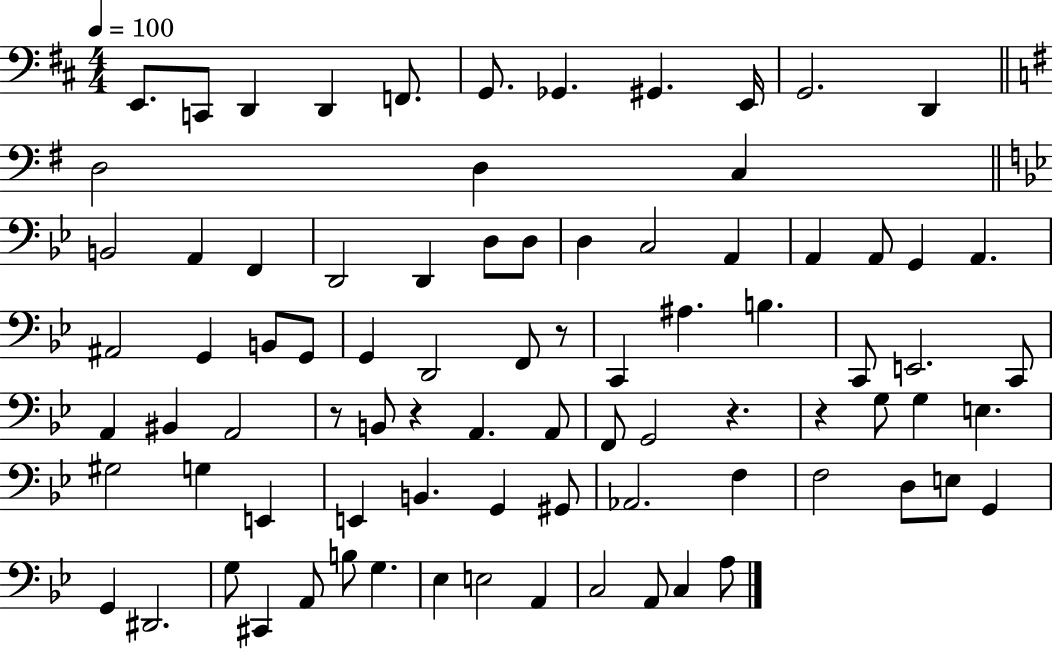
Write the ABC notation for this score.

X:1
T:
M:4/4
L:1/8
Q:1/4=100
K:D clef=bass
E,,3/2 =C,, D,,2 D,,2 =F,,3/2 | G,,3/2 _G,,3 ^G,,3 E,,/2 | G,,6 D,,2 ||
K:G clef=bass
D,4 D,2 C,2 ||
K:Bb clef=bass
=B,,4 A,,2 F,,2 | D,,4 D,,2 D, D, | D,2 C,4 A,,2 | A,,2 A,, G,,2 A,,3 |
^A,,4 G,,2 =B,, G,, | G,,2 D,,4 F,, z | C,,2 ^A,3 =B,3 | C,, =E,,6 C,, |
A,,2 ^B,,2 A,,4 | z =B,, z2 A,,3 A,, | F,, G,,4 z3 | z2 G, G,2 =E,3 |
^G,4 =G,2 =E,,2 | =E,,2 =B,,3 G,,2 ^G,, | _A,,6 F,2 | F,4 D, =E, G,,2 |
G,,2 ^D,,6 | G, ^C,,2 A,, =B, G,3 | E,2 =E,4 A,,2 | C,4 A,, C,2 A, |]